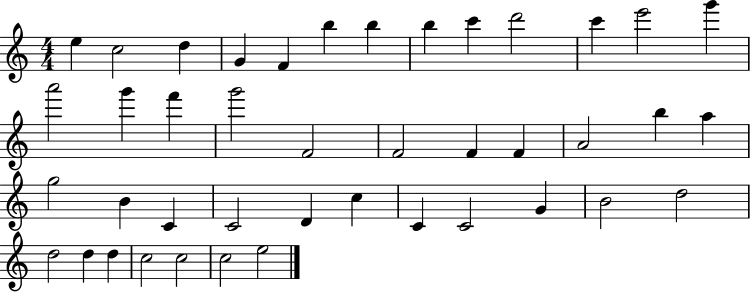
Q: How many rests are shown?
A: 0